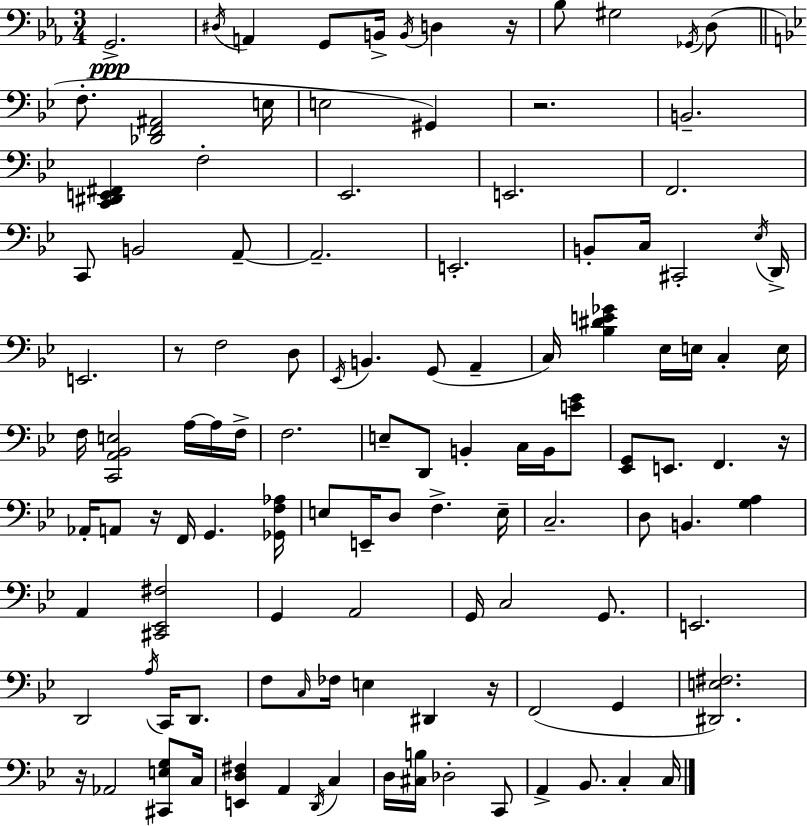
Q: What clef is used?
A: bass